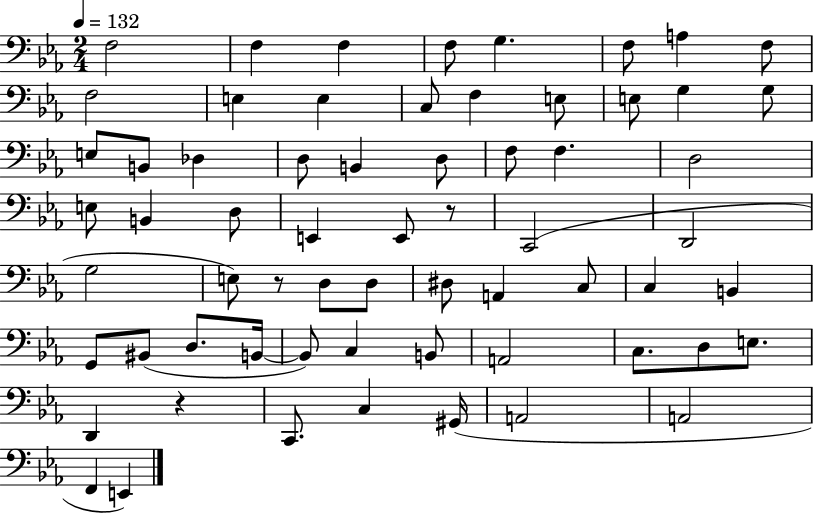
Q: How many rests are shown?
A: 3